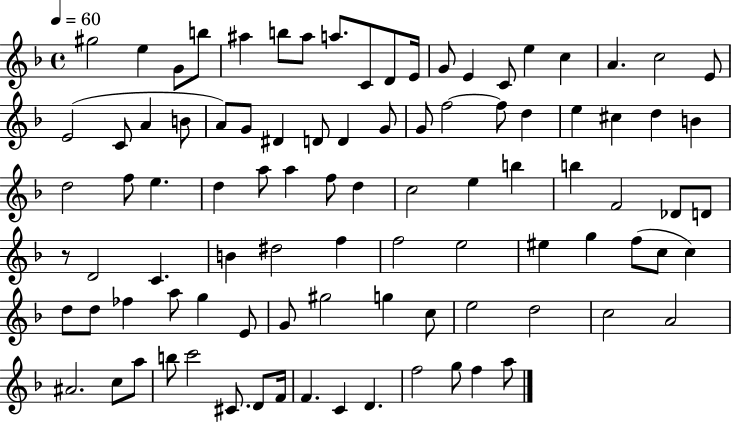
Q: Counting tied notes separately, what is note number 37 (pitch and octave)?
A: B4